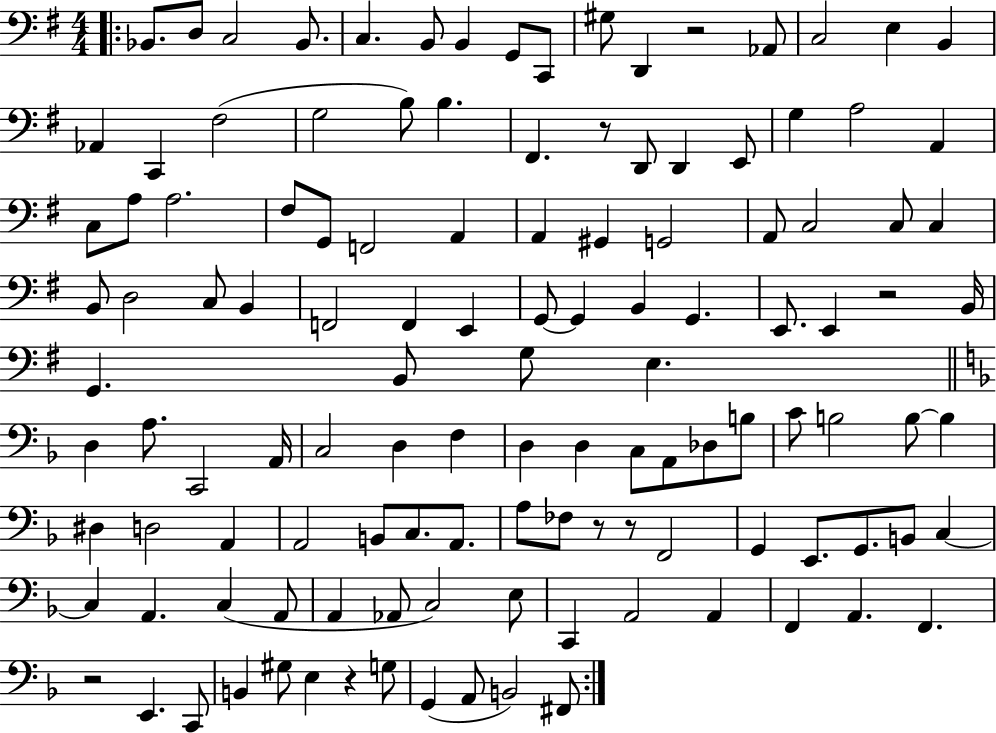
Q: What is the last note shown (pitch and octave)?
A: F#2